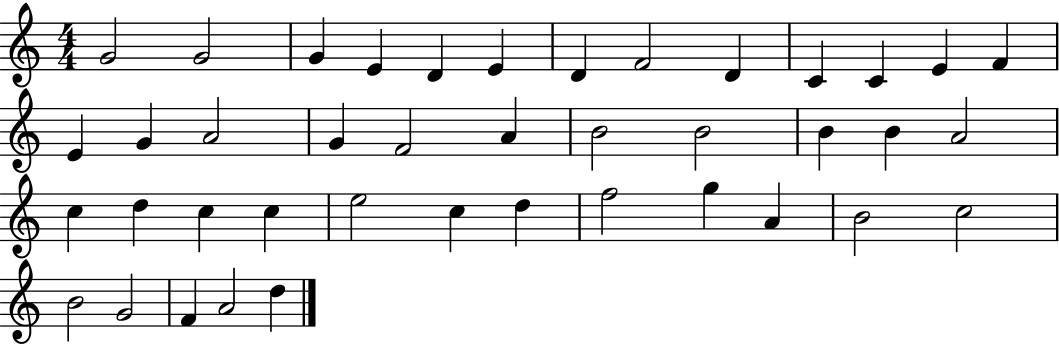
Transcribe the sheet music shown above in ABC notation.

X:1
T:
M:4/4
L:1/8
K:C
G4 G4 | G2 E2 D2 E2 | D2 F4 D2 | C2 C2 E2 F2 |
E2 G2 A4 | G2 F4 A2 | B4 B4 | B2 B2 A4 |
c2 d2 c2 c2 | e4 c2 d2 | f4 g2 A2 | B4 c4 |
B4 G4 | F2 A4 d2 |]